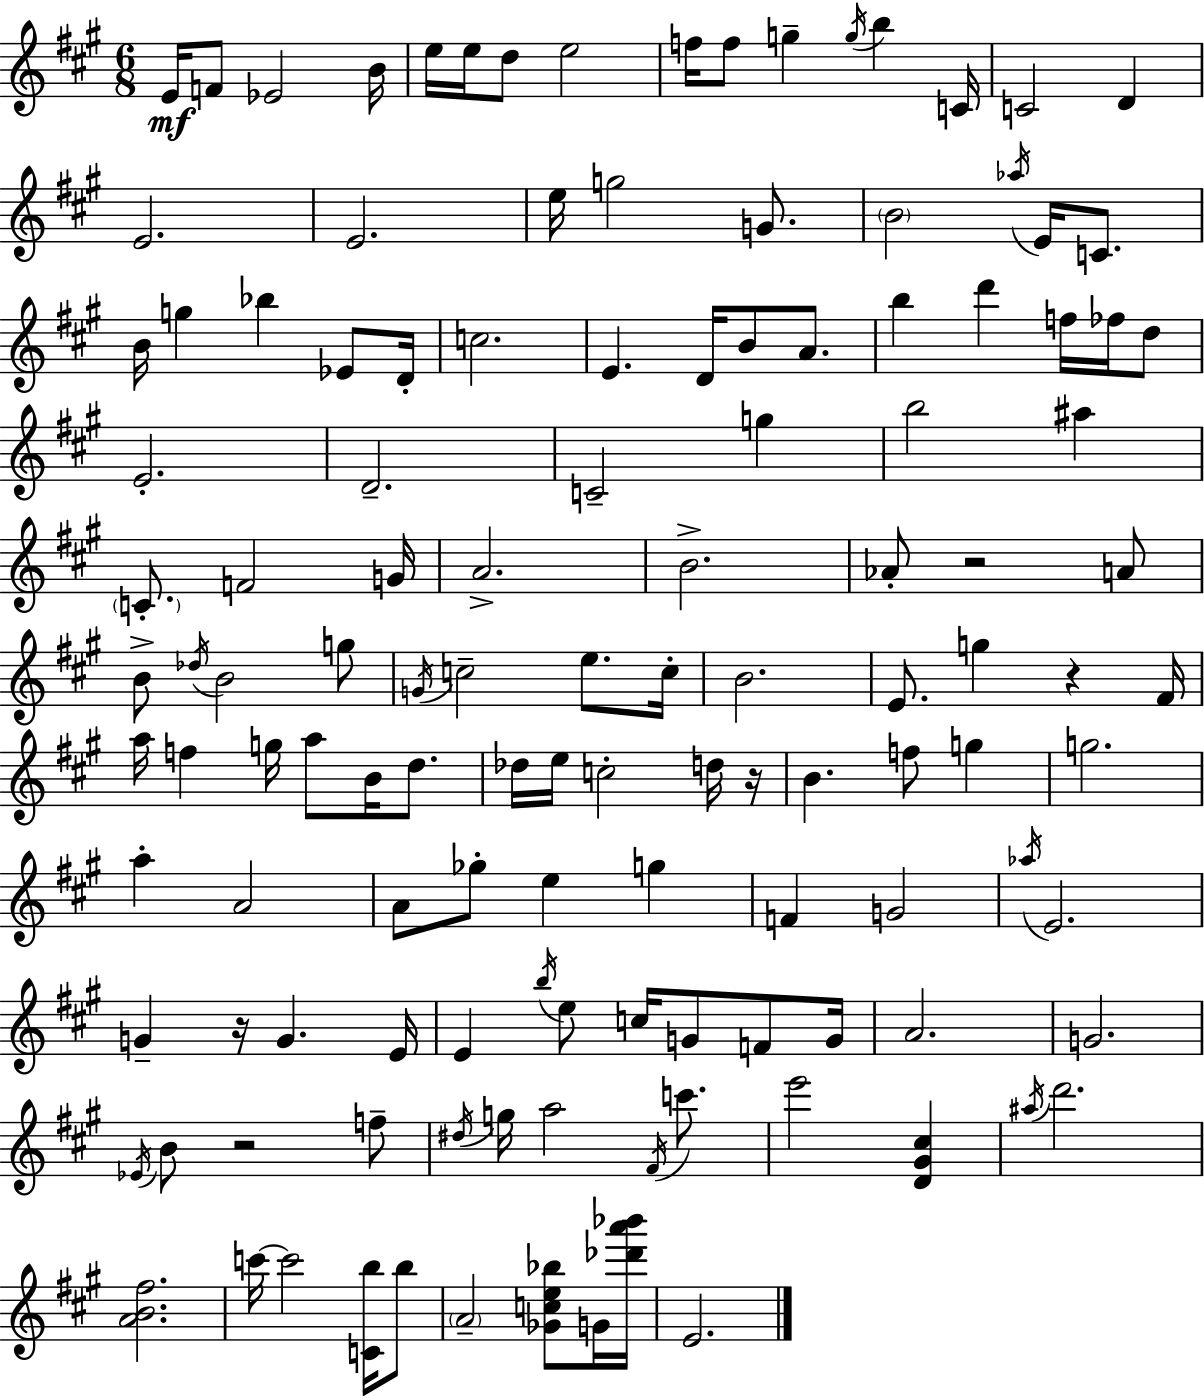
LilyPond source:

{
  \clef treble
  \numericTimeSignature
  \time 6/8
  \key a \major
  e'16\mf f'8 ees'2 b'16 | e''16 e''16 d''8 e''2 | f''16 f''8 g''4-- \acciaccatura { g''16 } b''4 c'16 | c'2 d'4 | \break e'2. | e'2. | e''16 g''2 g'8. | \parenthesize b'2 \acciaccatura { aes''16 } e'16 c'8. | \break b'16 g''4 bes''4 ees'8 d'16-. | c''2. | e'4. d'16 b'8 a'8. | b''4 d'''4 f''16 fes''16 d''8 | \break e'2.-. | d'2.-- | c'2-- g''4 | b''2 ais''4 | \break \parenthesize c'8.-. f'2 g'16 | a'2.-> | b'2.-> | aes'8-. r2 a'8 | \break b'8-> \acciaccatura { des''16 } b'2 g''8 | \acciaccatura { g'16 } c''2-- e''8. c''16-. | b'2. | e'8. g''4 r4 fis'16 | \break a''16 f''4 g''16 a''8 b'16 d''8. | des''16 e''16 c''2-. d''16 r16 | b'4. f''8 g''4 | g''2. | \break a''4-. a'2 | a'8 ges''8-. e''4 g''4 | f'4 g'2 | \acciaccatura { aes''16 } e'2. | \break g'4-- r16 g'4. e'16 | e'4 \acciaccatura { b''16 } e''8 c''16 g'8 f'8 g'16 | a'2. | g'2. | \break \acciaccatura { ees'16 } b'8 r2 f''8-- | \acciaccatura { dis''16 } g''16 a''2 \acciaccatura { fis'16 } c'''8. | e'''2 <d' gis' cis''>4 | \acciaccatura { ais''16 } d'''2. | \break <a' b' fis''>2. | c'''16~ c'''2 <c' b''>16 b''8 | \parenthesize a'2-- <ges' c'' e'' bes''>8 g'16 <des''' a''' bes'''>16 | e'2. | \break \bar "|."
}